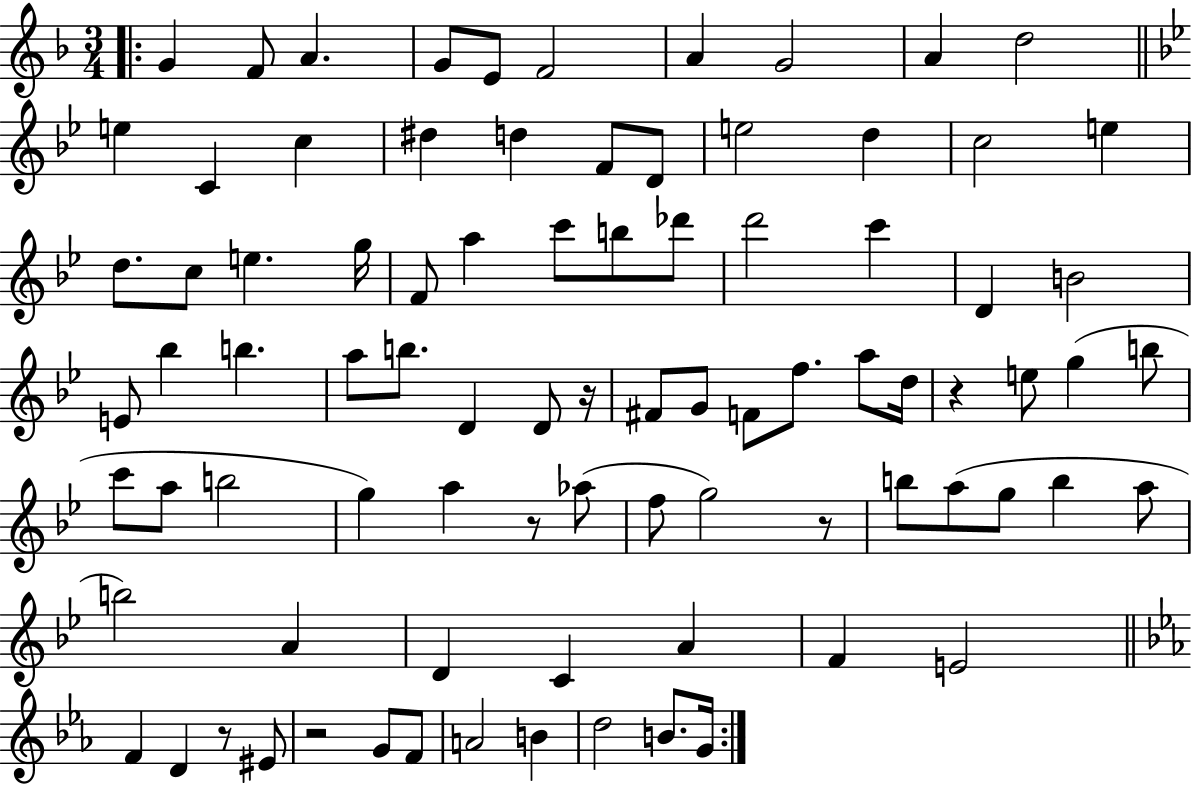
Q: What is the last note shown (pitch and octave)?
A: G4